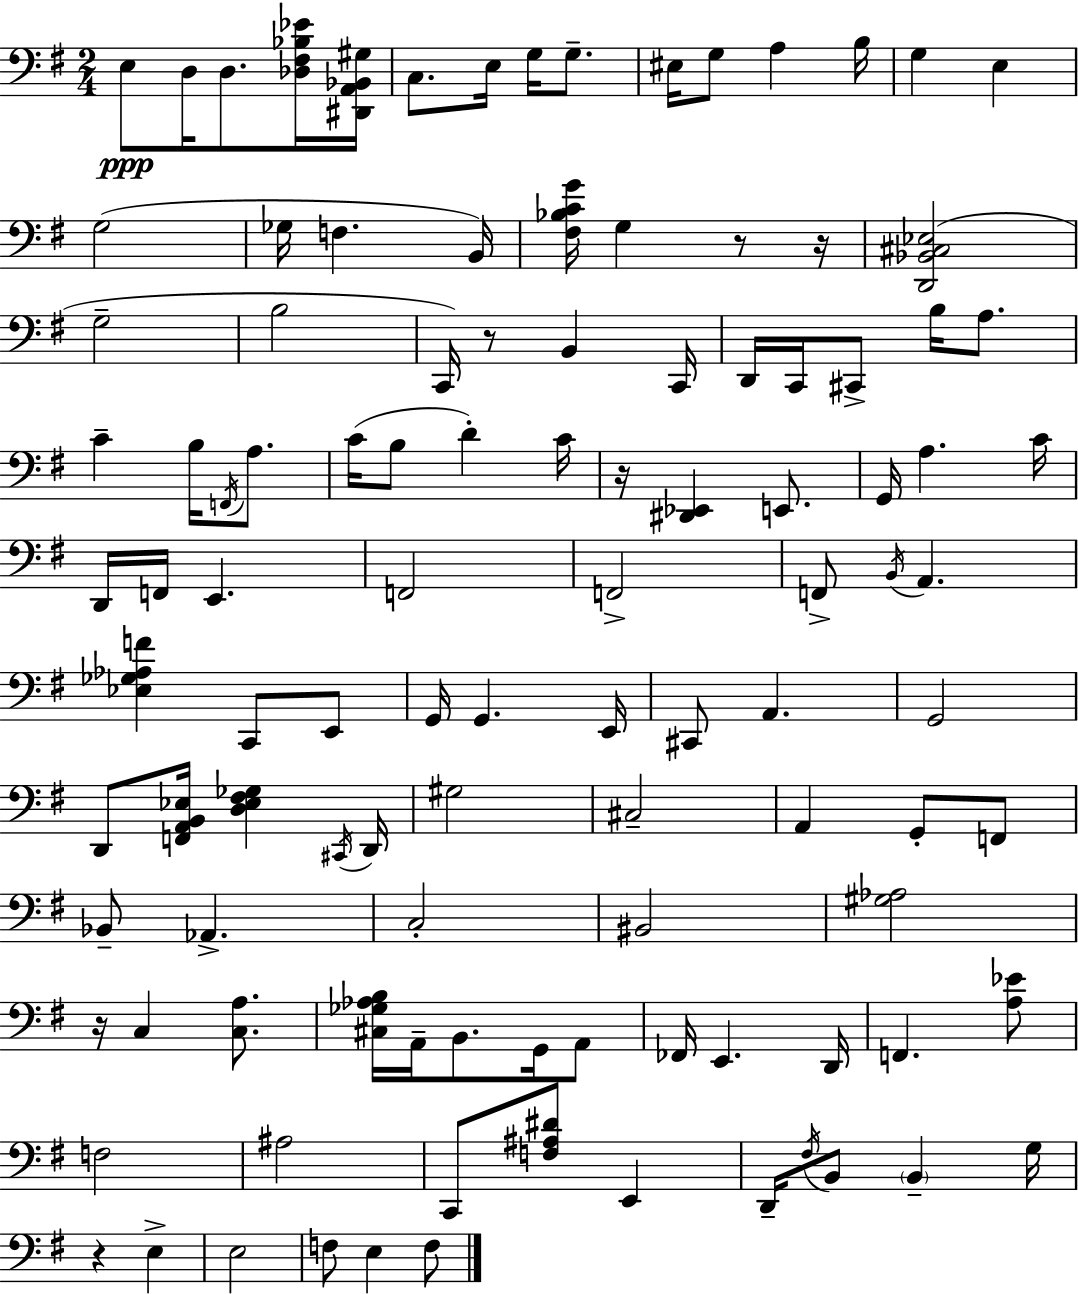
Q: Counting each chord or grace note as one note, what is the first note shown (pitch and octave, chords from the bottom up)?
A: E3